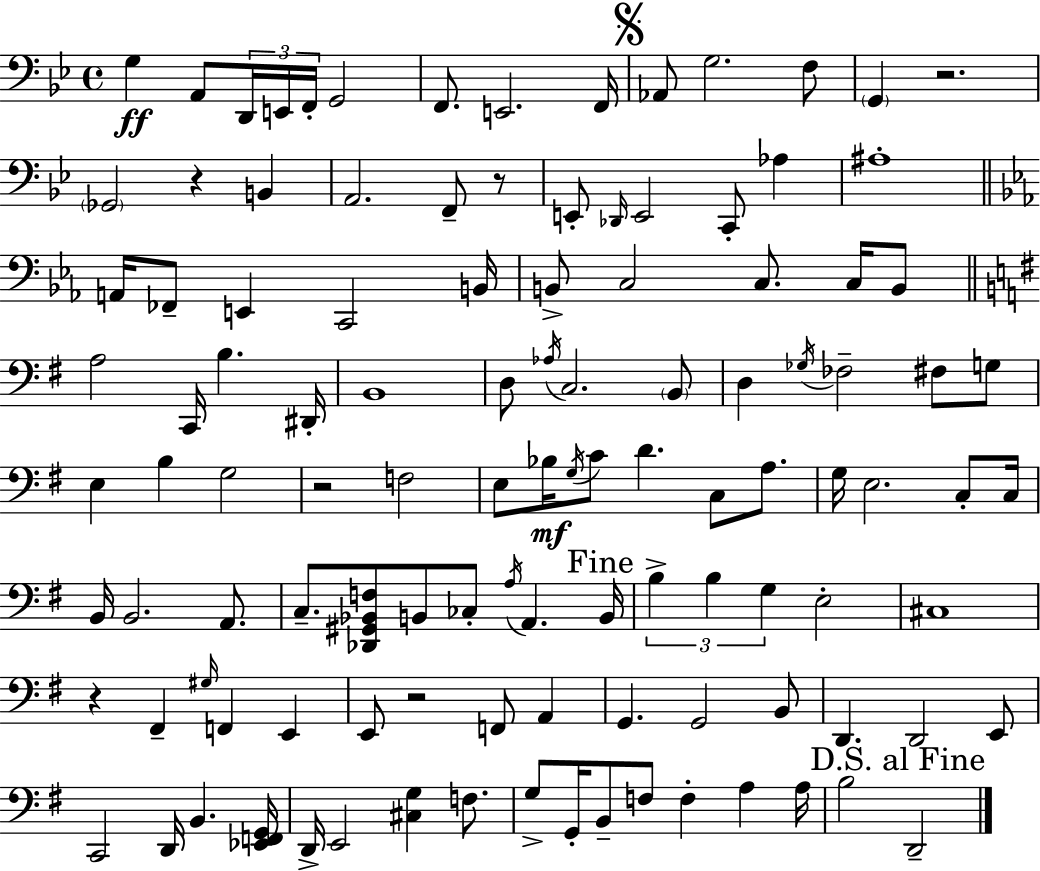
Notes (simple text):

G3/q A2/e 3(D2/s E2/s F2/s) G2/h F2/e. E2/h. F2/s Ab2/e G3/h. F3/e G2/q R/h. Gb2/h R/q B2/q A2/h. F2/e R/e E2/e {Db2/s} E2/h C2/e Ab3/q A#3/w A2/s Fb2/e E2/q C2/h B2/s B2/e C3/h C3/e. C3/s B2/e A3/h C2/s B3/q. D#2/s B2/w D3/e {Ab3/s} C3/h. B2/e D3/q {Gb3/s} Fb3/h F#3/e G3/e E3/q B3/q G3/h R/h F3/h E3/e Bb3/s {G3/s} C4/e D4/q. C3/e A3/e. G3/s E3/h. C3/e C3/s B2/s B2/h. A2/e. C3/e. [Db2,G#2,Bb2,F3]/e B2/e Cb3/e {A3/s} A2/q. B2/s 3(B3/q B3/q G3/q) E3/h C#3/w R/q F#2/q {G#3/s} F2/q E2/q E2/e R/h F2/e A2/q G2/q. G2/h B2/e D2/q. D2/h E2/e C2/h D2/s B2/q. [Eb2,F2,G2]/s D2/s E2/h [C#3,G3]/q F3/e. G3/e G2/s B2/e F3/e F3/q A3/q A3/s B3/h D2/h